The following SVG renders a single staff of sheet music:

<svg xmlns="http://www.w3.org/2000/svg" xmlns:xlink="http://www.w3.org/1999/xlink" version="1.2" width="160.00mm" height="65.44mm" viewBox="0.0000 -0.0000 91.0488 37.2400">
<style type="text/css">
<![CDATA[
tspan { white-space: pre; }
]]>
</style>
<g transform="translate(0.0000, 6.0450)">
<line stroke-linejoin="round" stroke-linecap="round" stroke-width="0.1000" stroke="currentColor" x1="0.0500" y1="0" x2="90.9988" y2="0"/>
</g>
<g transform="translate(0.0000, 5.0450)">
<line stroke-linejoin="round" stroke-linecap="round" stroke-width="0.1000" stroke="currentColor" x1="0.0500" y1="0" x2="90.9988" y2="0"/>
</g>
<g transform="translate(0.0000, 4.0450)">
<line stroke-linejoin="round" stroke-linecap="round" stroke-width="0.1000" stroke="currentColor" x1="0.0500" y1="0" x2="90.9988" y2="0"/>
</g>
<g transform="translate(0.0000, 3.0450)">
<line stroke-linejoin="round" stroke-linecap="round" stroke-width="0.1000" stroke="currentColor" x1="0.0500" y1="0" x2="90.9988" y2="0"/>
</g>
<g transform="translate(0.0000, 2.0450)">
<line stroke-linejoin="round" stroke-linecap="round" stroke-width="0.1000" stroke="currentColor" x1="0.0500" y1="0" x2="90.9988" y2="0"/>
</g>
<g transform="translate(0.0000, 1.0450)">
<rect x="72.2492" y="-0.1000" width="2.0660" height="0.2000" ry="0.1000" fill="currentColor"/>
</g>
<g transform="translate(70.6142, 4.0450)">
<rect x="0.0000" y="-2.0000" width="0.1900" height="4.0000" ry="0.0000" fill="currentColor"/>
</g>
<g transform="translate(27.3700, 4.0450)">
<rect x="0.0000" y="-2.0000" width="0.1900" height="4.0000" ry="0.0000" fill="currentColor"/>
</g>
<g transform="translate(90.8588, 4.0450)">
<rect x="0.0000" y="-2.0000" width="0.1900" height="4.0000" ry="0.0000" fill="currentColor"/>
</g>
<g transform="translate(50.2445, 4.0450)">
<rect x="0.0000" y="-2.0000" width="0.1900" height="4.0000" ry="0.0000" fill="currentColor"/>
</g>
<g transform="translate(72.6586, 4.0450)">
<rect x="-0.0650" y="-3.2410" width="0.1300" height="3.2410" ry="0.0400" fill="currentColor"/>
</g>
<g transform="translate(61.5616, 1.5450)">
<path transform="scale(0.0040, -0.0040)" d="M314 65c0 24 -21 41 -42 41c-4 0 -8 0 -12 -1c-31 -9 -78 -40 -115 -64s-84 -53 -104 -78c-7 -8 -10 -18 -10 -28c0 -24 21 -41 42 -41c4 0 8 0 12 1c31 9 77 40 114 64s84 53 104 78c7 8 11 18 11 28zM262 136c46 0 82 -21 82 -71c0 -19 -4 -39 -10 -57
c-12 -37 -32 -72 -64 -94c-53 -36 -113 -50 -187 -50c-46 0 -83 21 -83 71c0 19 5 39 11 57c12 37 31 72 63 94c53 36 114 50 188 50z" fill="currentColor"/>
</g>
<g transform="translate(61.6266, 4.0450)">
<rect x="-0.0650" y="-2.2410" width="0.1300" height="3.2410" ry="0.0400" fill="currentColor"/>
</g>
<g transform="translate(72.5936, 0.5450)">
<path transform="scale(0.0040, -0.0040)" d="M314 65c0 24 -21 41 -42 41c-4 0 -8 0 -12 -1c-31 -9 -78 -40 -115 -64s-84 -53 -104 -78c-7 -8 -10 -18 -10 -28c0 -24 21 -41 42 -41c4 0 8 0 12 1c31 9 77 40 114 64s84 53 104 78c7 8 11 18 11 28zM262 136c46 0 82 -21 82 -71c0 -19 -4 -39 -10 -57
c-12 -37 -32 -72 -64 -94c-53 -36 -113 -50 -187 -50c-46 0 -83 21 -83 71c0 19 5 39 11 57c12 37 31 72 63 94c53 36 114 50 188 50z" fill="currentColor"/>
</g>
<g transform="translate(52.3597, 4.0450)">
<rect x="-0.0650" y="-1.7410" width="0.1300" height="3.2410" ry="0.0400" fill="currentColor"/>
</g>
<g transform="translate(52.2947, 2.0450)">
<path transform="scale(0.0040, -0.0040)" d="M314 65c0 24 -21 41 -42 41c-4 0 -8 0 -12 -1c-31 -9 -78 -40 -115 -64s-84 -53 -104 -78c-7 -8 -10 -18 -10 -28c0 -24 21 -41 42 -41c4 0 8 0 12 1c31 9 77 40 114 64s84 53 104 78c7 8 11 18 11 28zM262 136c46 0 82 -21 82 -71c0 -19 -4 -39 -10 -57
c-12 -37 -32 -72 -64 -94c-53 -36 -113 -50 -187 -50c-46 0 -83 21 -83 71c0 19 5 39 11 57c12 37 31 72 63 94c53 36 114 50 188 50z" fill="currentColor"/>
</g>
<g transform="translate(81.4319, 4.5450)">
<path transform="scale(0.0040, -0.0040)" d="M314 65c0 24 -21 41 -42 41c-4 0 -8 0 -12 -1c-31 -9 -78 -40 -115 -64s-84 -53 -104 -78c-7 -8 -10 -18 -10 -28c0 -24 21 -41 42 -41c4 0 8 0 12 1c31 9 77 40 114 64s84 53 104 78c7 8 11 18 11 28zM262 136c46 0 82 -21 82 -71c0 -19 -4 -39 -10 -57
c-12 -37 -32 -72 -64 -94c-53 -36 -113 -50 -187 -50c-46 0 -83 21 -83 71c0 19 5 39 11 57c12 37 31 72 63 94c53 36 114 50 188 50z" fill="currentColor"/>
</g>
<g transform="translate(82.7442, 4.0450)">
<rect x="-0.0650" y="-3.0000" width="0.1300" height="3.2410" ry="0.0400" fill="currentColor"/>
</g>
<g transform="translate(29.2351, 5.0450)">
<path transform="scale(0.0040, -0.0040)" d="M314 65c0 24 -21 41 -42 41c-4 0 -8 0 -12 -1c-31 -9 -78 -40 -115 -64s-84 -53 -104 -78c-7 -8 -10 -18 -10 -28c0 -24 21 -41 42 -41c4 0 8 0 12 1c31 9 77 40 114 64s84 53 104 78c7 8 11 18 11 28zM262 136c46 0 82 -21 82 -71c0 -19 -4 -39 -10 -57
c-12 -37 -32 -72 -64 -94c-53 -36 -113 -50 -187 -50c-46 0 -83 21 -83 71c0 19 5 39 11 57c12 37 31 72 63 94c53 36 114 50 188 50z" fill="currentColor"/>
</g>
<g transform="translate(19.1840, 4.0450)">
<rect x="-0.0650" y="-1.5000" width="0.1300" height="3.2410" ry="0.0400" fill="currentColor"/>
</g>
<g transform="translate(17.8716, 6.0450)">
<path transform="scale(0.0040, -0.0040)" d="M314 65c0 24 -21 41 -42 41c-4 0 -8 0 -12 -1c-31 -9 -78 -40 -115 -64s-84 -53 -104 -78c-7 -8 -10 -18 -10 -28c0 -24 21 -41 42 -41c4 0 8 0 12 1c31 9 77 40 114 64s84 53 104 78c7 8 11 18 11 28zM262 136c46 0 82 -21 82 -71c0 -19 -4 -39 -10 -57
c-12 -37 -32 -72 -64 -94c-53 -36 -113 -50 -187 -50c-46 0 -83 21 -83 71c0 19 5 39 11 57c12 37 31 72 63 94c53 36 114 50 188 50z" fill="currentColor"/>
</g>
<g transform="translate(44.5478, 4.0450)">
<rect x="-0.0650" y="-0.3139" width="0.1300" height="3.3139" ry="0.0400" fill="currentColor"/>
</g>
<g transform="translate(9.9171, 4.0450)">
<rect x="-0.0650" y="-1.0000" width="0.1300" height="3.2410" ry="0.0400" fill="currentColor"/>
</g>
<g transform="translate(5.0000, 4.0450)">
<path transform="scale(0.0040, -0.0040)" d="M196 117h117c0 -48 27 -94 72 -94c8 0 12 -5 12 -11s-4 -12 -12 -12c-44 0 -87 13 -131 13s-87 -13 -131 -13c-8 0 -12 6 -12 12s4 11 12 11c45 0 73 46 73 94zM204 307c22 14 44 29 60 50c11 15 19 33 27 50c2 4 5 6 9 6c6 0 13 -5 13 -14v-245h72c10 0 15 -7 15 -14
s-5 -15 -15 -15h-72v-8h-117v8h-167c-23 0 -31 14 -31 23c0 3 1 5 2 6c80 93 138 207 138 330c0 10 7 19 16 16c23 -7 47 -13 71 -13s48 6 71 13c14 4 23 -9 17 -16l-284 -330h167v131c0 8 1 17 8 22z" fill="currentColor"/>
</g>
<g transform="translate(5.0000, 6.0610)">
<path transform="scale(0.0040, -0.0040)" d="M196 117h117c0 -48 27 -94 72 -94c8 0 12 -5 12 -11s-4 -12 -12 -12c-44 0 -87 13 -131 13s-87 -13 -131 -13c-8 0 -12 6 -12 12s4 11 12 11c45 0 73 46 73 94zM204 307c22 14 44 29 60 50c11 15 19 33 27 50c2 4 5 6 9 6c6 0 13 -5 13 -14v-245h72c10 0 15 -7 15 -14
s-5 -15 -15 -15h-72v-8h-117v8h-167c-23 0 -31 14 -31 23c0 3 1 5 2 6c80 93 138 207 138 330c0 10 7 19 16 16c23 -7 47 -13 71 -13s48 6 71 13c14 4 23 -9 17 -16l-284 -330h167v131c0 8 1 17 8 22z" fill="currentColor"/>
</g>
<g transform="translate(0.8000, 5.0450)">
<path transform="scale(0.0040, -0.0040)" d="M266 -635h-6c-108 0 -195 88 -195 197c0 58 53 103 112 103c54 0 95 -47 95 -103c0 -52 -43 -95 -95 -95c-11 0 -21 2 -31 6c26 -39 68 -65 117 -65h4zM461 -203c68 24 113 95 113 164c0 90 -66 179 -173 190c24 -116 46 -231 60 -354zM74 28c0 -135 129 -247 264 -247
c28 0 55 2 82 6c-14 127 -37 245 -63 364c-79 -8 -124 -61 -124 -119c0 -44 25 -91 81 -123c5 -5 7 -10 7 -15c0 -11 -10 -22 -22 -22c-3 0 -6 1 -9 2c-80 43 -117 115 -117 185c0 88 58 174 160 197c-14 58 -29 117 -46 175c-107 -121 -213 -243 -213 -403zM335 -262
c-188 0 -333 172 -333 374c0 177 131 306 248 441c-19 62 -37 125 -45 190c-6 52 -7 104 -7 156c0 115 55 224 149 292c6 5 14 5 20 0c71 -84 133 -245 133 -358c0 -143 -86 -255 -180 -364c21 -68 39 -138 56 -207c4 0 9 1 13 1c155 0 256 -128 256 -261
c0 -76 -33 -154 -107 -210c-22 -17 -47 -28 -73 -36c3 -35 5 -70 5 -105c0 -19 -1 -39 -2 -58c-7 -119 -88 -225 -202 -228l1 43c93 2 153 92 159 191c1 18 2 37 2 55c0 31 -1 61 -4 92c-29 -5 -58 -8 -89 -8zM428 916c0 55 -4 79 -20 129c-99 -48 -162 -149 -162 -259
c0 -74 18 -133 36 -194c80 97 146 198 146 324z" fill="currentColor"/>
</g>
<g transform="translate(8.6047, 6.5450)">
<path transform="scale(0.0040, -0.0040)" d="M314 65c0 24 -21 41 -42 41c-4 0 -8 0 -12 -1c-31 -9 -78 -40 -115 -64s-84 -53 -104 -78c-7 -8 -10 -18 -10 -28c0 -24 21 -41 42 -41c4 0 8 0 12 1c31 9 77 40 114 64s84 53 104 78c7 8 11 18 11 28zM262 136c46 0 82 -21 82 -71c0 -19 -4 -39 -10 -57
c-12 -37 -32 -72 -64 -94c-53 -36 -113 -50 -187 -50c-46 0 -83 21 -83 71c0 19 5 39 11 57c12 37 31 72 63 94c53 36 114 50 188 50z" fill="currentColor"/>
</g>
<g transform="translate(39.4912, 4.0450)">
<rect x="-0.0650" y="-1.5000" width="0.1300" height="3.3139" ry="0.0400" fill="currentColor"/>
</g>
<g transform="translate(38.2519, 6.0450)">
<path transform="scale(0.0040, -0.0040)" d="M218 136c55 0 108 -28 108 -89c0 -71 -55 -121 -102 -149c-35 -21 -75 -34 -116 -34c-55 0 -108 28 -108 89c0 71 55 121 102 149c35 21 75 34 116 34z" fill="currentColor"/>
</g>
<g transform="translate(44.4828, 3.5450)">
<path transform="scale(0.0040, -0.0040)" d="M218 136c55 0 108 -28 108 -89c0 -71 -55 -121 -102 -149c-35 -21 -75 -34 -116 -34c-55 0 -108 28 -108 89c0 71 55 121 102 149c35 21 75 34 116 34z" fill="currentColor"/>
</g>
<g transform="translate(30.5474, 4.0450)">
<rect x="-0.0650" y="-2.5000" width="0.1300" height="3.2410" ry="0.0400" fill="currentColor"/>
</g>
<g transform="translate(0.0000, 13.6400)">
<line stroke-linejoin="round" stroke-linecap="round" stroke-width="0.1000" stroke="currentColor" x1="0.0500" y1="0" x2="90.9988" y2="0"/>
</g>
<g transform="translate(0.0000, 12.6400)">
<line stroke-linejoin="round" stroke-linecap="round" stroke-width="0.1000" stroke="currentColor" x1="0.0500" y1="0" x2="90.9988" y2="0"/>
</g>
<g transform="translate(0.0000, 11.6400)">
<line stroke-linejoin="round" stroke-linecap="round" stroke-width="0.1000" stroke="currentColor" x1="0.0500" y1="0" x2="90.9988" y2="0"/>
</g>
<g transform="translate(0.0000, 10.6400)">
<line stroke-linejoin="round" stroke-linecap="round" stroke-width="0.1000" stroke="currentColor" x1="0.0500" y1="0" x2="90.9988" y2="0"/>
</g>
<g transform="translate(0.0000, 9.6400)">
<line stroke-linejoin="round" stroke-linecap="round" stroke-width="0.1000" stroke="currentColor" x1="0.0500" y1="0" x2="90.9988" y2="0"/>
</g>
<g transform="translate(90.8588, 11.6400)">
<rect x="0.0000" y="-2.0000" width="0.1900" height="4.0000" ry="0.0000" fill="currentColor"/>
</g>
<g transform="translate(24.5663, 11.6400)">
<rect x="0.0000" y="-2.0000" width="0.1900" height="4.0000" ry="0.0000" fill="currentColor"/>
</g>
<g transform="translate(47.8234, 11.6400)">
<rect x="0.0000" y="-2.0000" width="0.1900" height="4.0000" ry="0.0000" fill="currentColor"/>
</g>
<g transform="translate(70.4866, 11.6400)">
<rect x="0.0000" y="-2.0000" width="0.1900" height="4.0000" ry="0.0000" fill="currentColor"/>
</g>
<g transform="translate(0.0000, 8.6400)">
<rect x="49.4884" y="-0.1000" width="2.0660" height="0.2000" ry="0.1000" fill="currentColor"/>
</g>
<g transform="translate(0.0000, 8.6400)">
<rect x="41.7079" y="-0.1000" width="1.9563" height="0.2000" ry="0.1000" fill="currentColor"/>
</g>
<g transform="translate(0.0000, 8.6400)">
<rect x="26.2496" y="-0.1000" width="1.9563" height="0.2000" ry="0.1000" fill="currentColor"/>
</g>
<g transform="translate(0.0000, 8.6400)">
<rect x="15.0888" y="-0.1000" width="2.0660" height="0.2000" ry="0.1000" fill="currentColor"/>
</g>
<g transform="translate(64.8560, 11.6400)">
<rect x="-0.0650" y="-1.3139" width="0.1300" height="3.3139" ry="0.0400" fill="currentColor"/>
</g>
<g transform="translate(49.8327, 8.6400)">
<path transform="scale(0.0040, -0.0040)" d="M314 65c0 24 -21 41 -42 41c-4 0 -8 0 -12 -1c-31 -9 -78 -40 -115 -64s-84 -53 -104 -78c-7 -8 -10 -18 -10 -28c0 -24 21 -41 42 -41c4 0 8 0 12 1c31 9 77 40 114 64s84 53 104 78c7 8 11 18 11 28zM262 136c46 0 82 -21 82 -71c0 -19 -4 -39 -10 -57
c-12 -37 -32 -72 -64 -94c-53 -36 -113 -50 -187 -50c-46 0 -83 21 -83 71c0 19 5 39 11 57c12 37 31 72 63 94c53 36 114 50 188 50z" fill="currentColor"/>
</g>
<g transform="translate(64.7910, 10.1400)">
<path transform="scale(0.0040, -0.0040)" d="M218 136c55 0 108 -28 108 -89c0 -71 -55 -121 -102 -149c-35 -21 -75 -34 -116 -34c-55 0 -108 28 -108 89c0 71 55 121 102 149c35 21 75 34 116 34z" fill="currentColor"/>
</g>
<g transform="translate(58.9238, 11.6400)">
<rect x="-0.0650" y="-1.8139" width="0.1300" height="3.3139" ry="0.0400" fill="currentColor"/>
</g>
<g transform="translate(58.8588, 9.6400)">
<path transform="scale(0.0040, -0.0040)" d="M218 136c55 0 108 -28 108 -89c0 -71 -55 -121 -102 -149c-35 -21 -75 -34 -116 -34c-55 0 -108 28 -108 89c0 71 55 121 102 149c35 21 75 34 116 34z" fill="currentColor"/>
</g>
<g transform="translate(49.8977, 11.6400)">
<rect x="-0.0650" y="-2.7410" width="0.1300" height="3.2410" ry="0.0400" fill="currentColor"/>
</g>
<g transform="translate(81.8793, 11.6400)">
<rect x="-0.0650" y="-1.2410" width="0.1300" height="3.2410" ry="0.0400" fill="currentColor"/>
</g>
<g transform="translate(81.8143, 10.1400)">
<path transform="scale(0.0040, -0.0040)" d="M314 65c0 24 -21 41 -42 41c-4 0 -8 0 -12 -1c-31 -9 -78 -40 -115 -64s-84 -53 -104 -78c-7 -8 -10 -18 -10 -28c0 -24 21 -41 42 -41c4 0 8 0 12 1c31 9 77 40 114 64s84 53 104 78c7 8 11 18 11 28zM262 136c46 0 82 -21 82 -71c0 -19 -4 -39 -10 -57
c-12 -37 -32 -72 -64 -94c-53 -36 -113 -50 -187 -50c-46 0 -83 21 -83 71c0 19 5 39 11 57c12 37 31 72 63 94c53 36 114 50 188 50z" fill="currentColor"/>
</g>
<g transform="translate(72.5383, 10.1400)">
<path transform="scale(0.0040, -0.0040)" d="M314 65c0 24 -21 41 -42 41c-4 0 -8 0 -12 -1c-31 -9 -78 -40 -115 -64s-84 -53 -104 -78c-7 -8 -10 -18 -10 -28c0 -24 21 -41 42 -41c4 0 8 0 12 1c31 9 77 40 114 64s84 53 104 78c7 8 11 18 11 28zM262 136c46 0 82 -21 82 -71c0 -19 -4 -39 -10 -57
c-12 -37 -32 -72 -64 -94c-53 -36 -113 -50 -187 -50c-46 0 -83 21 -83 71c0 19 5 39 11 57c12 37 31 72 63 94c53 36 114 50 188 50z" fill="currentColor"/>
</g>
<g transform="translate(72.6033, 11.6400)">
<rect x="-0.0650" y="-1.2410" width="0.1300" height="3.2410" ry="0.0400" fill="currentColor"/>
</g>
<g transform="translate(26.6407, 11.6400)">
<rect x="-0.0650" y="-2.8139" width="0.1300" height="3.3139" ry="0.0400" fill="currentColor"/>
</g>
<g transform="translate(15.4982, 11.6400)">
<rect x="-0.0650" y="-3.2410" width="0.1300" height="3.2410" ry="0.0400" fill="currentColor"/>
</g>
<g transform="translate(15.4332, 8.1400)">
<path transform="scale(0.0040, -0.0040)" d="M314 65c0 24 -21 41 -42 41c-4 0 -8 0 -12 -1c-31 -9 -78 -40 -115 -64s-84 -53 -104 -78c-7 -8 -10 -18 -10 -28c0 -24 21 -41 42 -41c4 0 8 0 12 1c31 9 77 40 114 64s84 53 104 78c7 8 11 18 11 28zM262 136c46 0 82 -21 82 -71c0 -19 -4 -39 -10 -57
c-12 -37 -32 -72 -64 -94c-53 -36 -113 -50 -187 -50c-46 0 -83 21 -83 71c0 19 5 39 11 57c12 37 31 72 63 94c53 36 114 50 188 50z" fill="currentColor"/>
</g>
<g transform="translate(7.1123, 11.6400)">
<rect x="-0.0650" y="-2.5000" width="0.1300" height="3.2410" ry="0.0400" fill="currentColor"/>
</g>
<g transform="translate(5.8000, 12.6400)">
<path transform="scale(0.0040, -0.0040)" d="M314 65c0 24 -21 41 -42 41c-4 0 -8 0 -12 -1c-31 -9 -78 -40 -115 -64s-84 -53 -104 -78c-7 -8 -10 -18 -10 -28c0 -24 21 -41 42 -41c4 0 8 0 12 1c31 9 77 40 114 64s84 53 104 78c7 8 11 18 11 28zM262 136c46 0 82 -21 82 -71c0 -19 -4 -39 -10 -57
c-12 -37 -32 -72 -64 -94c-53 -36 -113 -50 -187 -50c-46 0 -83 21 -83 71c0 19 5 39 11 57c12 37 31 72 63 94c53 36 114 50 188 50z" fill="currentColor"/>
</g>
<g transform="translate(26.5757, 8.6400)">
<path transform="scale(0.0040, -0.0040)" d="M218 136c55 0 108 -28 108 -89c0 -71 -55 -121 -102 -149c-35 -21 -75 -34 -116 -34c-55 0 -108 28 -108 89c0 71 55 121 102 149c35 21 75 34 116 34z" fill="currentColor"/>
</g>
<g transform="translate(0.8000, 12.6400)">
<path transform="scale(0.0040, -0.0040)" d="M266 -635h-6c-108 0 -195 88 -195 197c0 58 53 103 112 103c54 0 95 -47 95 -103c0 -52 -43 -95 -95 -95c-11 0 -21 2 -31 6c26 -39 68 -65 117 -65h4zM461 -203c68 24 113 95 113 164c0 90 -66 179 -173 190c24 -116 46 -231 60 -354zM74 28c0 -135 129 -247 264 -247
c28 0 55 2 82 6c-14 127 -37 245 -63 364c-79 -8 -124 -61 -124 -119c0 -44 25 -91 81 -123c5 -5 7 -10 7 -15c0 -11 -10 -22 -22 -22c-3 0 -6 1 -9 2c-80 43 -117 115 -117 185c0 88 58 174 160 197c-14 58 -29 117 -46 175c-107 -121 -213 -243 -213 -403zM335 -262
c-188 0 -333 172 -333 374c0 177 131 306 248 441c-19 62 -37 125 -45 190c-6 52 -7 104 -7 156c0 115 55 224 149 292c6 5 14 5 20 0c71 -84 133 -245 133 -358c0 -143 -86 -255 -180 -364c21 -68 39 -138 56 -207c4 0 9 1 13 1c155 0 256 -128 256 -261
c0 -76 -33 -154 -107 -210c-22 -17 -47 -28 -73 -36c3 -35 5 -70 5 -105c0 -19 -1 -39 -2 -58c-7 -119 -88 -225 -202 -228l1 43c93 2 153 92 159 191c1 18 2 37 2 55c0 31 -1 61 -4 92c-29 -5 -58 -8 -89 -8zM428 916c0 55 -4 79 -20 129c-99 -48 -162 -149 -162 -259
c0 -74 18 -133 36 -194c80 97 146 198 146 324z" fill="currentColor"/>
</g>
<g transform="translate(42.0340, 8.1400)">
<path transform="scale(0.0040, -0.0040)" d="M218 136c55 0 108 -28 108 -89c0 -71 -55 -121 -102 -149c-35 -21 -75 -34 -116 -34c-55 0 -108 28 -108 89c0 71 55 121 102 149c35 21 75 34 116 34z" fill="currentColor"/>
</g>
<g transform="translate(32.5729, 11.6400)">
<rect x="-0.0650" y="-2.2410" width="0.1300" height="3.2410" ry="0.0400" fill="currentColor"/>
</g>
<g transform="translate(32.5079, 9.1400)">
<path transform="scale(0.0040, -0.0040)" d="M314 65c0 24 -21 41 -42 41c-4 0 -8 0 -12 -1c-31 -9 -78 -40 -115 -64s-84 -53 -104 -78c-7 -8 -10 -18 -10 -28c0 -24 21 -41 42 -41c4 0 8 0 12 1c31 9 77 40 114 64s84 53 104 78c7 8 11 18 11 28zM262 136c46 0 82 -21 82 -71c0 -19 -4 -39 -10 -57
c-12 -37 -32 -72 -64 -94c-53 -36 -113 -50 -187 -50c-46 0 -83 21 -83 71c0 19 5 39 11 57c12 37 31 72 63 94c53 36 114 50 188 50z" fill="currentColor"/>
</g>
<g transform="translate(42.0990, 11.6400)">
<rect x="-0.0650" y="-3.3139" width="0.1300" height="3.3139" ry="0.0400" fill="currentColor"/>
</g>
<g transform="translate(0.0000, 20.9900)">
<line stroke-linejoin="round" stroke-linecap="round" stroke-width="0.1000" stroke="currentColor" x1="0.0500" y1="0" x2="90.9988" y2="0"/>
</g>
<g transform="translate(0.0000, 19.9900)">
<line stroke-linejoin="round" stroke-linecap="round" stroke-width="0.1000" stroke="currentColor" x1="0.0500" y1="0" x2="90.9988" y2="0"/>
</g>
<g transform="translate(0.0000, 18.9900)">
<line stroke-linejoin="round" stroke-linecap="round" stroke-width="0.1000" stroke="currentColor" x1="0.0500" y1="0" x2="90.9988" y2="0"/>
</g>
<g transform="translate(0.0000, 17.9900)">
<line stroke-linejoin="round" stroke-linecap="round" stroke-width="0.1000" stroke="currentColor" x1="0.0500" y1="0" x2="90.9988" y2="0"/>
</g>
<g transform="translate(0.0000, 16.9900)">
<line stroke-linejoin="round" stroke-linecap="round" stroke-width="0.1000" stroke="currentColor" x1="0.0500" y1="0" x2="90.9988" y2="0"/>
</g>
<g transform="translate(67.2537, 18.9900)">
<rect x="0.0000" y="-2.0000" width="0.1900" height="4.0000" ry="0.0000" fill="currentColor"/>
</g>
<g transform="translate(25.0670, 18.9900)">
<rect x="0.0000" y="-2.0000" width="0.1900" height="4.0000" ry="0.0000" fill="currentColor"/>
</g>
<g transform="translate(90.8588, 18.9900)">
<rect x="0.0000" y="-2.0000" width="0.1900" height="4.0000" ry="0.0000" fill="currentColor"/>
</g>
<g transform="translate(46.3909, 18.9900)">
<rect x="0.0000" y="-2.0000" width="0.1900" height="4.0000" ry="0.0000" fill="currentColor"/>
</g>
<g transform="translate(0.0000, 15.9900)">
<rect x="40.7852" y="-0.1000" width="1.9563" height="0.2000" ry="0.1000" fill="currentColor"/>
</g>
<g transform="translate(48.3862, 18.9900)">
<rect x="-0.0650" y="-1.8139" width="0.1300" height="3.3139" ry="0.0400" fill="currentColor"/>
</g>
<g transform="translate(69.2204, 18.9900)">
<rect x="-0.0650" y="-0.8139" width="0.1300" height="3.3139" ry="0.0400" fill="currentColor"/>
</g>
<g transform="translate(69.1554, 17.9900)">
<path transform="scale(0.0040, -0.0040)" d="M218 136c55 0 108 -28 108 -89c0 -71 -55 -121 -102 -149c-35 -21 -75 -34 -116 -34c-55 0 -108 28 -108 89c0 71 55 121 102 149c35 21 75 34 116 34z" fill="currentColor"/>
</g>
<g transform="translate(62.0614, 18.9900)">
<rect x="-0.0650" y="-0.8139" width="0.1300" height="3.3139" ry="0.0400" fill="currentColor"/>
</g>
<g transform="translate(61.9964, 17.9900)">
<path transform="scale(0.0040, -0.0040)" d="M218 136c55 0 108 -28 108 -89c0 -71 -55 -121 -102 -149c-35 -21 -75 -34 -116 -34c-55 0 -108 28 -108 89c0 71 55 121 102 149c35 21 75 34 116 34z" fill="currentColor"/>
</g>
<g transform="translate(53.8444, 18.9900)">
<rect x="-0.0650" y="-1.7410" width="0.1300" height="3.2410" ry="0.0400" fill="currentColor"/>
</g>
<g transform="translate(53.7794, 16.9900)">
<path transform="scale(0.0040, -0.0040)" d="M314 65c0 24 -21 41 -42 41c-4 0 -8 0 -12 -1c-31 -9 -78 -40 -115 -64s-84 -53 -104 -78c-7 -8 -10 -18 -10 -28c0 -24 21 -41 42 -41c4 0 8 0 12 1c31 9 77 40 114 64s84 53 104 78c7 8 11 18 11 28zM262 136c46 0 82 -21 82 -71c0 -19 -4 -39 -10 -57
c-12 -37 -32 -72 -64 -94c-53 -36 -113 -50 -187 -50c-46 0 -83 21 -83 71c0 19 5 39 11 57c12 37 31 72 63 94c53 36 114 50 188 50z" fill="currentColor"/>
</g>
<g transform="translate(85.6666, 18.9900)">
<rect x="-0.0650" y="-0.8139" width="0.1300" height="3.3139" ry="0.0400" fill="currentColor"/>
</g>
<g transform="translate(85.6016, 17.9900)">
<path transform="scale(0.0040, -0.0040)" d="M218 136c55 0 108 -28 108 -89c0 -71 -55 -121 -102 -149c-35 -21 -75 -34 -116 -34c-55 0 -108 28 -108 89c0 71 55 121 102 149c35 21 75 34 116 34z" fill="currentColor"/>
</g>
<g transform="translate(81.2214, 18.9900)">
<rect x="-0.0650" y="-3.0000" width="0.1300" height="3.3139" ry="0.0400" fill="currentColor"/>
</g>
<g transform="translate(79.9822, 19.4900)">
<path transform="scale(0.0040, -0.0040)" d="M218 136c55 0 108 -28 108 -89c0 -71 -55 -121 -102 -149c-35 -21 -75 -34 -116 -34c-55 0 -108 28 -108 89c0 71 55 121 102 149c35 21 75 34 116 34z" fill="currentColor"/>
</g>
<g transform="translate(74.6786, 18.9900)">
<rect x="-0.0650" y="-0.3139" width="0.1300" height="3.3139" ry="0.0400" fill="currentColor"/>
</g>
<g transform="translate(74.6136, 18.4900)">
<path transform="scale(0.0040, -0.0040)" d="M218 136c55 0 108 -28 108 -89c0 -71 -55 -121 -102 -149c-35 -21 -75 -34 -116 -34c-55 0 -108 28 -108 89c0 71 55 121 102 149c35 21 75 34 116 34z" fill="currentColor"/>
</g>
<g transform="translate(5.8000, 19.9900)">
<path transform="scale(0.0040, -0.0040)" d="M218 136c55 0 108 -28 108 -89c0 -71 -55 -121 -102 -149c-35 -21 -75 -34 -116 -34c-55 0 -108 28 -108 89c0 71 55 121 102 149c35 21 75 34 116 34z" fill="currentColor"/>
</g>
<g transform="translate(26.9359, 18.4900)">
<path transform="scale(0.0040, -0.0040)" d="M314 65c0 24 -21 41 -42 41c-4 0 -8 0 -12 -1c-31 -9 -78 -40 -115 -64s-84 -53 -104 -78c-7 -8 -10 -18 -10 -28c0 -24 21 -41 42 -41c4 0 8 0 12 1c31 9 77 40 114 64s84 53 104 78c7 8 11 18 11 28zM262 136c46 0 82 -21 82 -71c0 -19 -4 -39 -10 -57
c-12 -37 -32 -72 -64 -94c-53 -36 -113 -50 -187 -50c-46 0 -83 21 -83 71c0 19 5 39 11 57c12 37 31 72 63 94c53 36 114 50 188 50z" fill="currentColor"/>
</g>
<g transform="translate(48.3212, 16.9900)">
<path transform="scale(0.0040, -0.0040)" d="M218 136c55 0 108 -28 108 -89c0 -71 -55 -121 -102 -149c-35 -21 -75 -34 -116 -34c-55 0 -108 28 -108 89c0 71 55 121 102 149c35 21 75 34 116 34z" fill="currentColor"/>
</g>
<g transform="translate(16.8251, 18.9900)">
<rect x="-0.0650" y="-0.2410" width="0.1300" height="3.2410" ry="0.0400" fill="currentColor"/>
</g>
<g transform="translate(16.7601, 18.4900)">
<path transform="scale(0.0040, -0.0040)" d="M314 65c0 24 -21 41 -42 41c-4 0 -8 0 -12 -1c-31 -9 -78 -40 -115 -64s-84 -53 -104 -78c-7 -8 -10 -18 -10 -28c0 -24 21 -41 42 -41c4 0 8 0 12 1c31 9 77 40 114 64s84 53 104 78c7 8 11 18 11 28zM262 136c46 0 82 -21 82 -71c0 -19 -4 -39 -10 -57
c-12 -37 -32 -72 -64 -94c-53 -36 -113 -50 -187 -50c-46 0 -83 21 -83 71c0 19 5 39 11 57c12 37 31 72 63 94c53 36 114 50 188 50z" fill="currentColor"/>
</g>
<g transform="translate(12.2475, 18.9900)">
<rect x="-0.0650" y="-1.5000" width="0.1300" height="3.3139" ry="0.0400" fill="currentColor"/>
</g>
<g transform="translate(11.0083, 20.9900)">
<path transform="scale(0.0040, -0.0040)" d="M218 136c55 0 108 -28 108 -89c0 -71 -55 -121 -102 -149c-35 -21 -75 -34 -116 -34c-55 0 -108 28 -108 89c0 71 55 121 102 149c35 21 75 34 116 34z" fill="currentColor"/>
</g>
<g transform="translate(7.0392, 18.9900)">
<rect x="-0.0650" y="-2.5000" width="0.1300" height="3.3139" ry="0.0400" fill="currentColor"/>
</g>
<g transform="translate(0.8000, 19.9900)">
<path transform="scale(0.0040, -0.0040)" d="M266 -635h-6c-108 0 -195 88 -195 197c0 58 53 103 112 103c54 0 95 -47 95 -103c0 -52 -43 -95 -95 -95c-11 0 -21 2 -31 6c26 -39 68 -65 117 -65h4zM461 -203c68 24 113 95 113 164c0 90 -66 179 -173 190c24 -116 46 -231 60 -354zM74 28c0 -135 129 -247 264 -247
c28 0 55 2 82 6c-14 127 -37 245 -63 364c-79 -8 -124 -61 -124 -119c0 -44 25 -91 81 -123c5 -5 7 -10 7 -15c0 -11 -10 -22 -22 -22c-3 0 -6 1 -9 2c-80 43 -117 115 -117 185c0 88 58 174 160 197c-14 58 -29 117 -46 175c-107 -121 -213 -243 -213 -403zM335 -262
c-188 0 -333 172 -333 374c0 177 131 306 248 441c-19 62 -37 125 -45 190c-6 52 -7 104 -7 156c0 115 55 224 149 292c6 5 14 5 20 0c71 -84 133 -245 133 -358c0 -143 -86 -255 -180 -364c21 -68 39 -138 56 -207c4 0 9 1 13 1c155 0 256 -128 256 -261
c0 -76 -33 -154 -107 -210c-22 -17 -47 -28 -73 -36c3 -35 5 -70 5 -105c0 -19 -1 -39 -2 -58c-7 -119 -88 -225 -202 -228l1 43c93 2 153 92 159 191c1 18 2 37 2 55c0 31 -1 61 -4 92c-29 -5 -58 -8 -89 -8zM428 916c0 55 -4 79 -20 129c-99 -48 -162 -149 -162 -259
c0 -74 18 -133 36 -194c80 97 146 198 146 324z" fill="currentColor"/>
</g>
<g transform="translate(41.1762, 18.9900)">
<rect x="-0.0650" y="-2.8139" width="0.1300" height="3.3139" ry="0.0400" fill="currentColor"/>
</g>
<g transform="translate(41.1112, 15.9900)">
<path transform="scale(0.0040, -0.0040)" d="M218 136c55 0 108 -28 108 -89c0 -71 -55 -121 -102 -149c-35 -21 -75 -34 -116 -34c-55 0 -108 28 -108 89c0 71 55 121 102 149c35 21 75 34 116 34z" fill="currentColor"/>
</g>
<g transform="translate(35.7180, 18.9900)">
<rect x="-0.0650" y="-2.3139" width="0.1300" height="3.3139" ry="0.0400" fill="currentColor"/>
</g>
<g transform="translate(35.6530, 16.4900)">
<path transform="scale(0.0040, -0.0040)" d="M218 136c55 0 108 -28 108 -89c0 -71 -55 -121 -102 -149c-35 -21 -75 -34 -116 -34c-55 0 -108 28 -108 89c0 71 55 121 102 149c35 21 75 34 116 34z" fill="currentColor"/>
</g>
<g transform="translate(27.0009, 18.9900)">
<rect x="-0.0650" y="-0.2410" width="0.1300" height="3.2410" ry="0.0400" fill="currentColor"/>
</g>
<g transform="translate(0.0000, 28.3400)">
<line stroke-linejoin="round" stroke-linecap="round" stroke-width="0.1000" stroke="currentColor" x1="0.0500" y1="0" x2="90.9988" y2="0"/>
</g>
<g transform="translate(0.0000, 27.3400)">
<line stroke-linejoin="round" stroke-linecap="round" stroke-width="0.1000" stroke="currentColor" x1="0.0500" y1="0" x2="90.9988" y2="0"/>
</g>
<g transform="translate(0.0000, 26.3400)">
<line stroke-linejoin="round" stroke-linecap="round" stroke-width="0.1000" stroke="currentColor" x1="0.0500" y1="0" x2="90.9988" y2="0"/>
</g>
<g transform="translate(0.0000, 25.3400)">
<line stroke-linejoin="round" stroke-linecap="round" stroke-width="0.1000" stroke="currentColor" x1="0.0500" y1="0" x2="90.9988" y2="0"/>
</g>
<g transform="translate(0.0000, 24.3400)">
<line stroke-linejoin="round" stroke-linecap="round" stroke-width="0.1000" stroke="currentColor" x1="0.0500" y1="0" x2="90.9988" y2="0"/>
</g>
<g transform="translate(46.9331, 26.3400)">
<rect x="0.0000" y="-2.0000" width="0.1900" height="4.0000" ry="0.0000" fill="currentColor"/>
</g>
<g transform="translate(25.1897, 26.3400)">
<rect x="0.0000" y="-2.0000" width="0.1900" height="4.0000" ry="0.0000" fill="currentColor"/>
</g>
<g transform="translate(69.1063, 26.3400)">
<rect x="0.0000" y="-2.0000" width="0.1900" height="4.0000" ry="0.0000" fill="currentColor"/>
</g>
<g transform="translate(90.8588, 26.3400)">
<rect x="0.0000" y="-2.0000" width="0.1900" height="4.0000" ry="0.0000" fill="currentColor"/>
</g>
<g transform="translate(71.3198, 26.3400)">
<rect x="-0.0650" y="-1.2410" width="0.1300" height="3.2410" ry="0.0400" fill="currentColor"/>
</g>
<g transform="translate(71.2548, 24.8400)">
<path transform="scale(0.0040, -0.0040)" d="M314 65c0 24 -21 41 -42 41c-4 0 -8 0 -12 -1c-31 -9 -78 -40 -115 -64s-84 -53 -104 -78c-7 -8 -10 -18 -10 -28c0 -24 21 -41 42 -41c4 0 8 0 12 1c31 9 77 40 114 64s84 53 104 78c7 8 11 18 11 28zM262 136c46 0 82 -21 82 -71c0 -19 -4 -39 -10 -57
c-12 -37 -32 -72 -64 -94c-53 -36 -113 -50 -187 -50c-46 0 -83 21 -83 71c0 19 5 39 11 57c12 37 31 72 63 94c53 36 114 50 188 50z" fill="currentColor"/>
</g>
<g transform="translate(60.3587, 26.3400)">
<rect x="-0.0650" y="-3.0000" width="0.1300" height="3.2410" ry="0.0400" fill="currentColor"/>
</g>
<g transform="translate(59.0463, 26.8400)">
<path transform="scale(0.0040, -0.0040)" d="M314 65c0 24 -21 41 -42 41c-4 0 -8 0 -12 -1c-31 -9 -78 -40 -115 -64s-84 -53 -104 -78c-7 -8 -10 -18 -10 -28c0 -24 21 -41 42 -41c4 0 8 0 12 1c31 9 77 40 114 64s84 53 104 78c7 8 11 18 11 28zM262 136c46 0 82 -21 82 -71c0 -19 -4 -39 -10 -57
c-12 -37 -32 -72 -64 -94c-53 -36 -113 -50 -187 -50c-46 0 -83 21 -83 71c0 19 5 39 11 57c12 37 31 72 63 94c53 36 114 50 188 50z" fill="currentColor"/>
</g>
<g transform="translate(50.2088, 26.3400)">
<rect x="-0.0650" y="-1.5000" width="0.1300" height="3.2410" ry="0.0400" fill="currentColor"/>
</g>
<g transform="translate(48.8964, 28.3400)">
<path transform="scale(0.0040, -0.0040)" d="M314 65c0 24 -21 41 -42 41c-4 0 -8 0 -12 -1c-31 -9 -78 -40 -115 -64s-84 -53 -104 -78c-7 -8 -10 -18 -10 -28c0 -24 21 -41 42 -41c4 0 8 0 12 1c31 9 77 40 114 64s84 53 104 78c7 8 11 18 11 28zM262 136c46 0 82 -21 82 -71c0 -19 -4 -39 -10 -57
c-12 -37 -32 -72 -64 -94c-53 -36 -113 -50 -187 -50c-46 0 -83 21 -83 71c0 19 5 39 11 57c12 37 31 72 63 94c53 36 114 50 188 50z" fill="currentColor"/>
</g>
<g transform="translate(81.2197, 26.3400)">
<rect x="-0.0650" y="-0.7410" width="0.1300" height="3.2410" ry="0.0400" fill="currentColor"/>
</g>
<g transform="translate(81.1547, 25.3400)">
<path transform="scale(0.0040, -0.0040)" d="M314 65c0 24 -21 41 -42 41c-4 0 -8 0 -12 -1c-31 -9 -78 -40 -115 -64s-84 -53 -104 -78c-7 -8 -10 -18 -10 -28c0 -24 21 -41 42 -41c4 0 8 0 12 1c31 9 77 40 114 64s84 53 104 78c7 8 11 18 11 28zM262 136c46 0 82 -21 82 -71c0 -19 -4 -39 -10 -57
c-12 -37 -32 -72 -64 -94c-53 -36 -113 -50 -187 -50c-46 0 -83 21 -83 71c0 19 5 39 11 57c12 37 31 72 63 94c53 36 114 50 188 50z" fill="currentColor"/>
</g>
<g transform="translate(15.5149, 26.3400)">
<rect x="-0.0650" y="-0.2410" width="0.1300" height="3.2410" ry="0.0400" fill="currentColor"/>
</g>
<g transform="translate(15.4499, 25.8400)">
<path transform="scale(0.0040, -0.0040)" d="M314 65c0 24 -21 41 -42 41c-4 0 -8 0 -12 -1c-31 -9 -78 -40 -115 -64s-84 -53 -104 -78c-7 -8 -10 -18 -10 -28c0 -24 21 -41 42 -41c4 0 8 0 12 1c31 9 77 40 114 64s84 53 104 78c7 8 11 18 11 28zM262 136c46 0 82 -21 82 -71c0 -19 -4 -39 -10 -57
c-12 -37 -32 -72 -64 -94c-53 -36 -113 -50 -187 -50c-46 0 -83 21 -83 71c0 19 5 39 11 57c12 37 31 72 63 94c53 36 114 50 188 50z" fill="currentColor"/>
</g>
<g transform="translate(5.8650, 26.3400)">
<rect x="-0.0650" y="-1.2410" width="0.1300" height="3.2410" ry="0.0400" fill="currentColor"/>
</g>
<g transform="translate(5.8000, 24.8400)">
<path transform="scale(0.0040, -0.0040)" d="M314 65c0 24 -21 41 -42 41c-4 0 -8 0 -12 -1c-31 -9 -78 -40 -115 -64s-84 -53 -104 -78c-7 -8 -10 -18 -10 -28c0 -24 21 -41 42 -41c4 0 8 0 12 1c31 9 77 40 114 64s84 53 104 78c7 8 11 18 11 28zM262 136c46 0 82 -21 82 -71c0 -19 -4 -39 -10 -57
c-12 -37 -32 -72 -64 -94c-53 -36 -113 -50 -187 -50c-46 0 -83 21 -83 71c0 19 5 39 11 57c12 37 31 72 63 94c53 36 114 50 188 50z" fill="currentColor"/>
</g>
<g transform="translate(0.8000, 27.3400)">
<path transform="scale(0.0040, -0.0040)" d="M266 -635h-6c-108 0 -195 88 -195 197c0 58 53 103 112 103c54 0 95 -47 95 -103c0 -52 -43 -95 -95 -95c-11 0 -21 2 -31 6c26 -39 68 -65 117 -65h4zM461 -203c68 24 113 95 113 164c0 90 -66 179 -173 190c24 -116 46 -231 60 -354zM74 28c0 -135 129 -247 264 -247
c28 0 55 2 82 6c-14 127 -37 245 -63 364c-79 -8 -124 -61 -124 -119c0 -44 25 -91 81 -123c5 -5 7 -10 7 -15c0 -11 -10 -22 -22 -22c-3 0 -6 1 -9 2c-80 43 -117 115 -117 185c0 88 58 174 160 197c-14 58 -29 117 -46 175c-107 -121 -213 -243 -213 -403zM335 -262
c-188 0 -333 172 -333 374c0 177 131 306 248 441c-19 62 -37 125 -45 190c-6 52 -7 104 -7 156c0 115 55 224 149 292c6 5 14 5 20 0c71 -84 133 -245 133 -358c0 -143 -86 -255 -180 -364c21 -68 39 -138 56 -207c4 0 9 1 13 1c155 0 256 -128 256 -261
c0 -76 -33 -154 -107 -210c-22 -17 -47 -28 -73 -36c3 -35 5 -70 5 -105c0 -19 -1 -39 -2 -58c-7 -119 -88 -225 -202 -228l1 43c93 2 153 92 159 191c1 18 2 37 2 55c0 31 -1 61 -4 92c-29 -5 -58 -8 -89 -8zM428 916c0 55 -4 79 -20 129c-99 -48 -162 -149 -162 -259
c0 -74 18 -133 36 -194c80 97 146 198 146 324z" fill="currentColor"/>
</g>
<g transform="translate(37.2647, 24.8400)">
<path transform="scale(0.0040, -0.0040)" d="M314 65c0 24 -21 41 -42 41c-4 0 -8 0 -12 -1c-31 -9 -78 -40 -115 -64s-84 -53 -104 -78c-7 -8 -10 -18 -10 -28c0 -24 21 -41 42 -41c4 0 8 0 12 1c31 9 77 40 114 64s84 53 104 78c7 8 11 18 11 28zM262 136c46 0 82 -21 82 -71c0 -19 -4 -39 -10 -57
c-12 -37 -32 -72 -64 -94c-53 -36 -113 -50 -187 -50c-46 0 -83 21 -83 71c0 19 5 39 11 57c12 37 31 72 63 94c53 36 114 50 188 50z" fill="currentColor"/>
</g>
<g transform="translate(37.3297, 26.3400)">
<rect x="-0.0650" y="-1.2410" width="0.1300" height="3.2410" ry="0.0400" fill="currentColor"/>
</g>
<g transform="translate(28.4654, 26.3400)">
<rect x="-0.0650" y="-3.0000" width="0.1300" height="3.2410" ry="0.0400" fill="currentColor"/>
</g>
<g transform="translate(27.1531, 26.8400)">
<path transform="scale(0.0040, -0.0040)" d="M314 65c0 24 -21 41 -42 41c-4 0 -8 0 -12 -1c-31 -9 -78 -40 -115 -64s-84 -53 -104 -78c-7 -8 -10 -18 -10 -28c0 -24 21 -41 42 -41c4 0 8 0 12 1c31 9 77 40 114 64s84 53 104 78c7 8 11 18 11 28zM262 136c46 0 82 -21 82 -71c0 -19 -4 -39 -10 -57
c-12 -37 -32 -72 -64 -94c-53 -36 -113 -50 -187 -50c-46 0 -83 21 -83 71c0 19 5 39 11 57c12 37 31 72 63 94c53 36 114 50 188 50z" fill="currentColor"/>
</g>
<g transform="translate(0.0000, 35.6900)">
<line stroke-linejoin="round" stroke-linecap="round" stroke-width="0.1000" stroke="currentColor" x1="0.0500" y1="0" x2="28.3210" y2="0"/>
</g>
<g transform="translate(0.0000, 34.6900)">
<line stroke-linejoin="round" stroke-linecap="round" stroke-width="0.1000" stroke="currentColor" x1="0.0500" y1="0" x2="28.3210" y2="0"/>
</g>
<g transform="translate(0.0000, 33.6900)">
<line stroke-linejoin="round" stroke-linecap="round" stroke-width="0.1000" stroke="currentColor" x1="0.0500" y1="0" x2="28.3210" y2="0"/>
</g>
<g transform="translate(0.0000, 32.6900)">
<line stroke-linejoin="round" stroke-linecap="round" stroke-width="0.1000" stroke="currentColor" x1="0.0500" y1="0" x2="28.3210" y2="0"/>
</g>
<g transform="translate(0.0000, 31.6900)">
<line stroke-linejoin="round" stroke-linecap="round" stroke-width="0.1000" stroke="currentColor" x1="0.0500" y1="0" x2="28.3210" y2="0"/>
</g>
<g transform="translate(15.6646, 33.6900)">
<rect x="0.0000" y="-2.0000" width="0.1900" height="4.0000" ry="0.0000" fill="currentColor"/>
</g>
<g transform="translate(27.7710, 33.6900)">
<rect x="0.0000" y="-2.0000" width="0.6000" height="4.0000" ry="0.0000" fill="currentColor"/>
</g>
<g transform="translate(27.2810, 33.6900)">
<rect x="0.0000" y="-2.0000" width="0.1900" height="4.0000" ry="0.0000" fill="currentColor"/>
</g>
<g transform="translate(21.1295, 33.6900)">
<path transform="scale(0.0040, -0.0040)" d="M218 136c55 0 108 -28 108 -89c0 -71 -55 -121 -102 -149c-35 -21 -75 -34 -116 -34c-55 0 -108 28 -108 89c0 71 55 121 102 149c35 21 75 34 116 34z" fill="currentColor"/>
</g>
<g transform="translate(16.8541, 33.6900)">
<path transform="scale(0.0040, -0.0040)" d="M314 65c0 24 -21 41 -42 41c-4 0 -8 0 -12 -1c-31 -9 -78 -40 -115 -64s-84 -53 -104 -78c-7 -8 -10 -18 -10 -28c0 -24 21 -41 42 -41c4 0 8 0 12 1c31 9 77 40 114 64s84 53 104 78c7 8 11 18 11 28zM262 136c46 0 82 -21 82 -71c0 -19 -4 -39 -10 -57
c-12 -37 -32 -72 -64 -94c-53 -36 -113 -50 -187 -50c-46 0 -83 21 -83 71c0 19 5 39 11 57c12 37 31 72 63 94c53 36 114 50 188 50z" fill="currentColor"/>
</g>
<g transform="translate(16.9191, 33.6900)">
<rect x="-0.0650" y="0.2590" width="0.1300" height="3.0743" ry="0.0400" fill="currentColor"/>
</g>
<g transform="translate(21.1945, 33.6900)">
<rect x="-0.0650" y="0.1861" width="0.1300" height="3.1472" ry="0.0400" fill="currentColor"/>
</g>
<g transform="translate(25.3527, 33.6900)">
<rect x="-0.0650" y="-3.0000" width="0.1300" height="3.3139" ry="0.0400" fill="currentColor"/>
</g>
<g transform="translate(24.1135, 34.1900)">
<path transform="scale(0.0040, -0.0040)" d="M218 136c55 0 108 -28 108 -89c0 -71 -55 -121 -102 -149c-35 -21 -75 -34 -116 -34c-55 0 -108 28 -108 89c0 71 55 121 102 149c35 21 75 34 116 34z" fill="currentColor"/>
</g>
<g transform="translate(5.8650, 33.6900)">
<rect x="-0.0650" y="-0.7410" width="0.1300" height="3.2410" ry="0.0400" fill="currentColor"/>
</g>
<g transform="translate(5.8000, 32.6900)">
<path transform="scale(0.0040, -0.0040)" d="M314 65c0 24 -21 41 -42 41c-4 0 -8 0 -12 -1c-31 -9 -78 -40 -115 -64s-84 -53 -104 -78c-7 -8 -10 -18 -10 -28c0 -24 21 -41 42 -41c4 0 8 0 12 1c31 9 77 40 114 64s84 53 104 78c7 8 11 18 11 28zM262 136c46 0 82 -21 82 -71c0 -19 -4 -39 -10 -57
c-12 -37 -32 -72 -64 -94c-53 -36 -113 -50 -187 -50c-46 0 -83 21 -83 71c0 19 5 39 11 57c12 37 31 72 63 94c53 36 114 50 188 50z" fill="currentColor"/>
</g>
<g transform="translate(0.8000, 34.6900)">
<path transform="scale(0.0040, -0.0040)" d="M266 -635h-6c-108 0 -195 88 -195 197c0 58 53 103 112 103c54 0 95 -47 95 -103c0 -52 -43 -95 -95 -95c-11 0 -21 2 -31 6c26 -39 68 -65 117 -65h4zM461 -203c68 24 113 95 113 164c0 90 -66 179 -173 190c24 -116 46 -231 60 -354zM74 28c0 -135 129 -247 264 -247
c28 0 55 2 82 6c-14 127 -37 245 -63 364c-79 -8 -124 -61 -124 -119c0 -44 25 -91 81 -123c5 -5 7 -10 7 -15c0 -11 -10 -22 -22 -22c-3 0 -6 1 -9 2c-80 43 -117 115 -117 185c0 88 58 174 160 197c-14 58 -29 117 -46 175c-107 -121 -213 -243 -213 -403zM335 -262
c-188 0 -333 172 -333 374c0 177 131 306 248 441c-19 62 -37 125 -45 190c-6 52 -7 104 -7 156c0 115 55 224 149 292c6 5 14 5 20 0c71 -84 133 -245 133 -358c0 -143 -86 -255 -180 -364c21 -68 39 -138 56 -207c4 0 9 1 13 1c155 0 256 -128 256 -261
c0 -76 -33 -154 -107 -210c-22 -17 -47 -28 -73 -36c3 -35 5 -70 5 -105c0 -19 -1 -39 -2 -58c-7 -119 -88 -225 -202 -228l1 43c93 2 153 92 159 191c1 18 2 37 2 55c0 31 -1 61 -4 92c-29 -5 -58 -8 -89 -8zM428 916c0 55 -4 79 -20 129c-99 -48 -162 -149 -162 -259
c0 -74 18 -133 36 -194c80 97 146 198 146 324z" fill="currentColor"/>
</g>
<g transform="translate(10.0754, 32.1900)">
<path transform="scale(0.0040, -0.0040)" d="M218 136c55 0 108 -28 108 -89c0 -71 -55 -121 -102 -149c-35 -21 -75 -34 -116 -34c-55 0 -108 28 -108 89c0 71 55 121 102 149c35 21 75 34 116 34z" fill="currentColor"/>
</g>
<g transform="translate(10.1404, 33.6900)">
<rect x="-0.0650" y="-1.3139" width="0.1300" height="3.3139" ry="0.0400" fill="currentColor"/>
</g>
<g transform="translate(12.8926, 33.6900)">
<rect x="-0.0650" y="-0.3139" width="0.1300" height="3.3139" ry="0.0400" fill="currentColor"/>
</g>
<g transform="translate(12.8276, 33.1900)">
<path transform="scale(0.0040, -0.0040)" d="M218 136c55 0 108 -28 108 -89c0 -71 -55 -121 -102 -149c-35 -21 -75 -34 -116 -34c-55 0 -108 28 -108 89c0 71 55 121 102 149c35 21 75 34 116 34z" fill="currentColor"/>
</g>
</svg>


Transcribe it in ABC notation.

X:1
T:
M:4/4
L:1/8
K:C
D4 E4 | G4 E2 c2 | f4 g4 | b4 A4 |
G4 b4 | a2 g4 b2 | a4 f2 e2 | e4 e4 |
G2 E2 c4 | c4 g2 a2 | f2 f4 d2 | d2 c2 A2 d2 |
e4 c4 | A4 e4 | E4 A4 | e4 d4 |
d4 e2 c2 | B4 B2 A2 |]